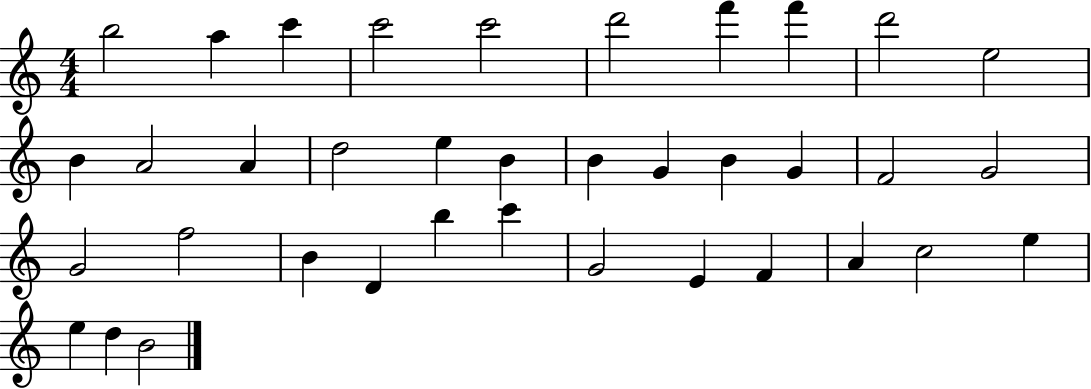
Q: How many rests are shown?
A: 0